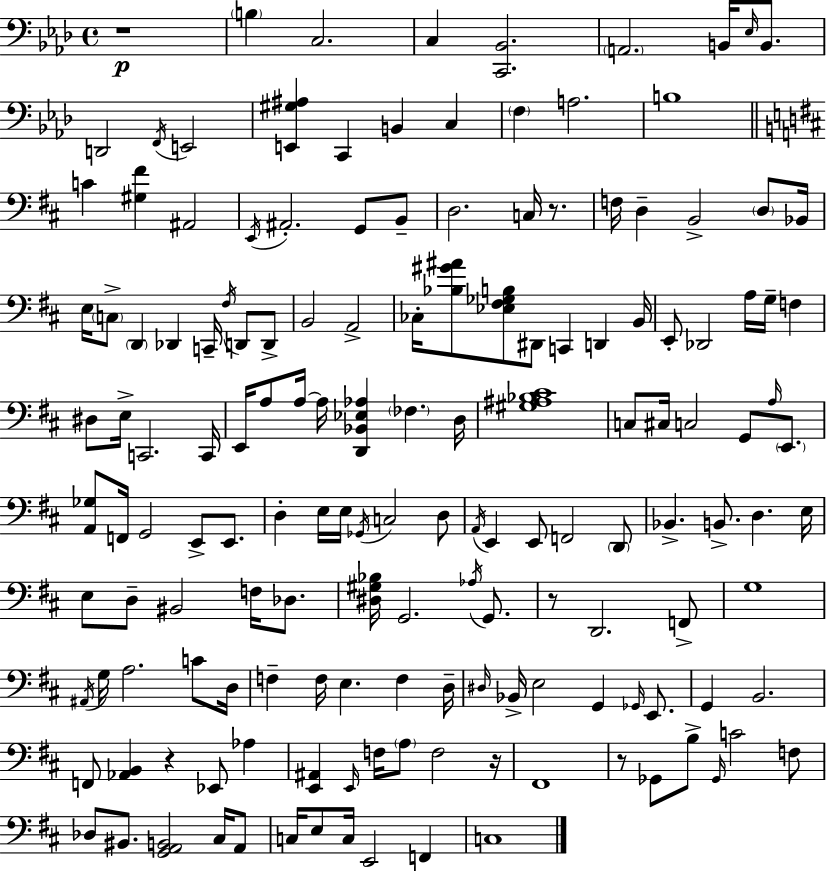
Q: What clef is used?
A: bass